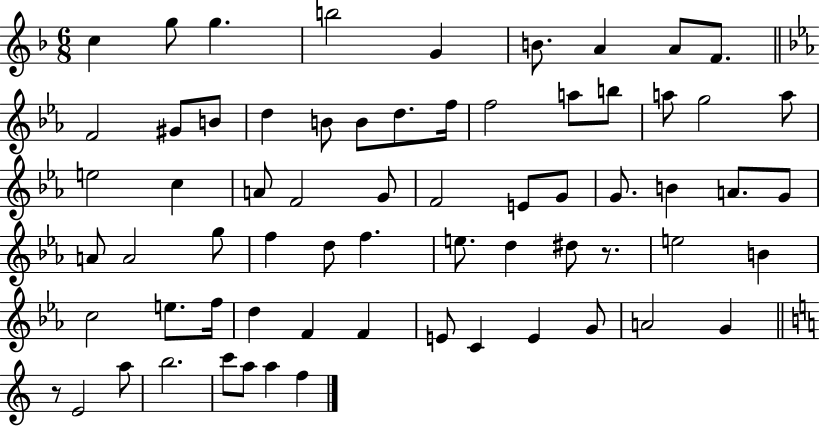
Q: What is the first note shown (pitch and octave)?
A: C5